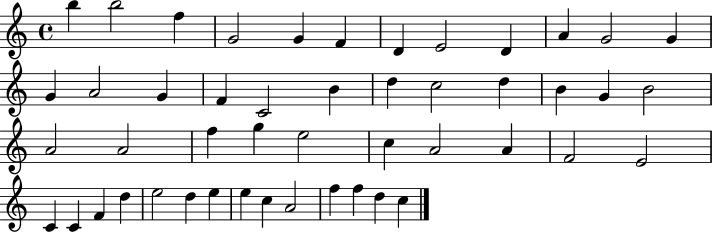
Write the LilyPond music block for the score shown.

{
  \clef treble
  \time 4/4
  \defaultTimeSignature
  \key c \major
  b''4 b''2 f''4 | g'2 g'4 f'4 | d'4 e'2 d'4 | a'4 g'2 g'4 | \break g'4 a'2 g'4 | f'4 c'2 b'4 | d''4 c''2 d''4 | b'4 g'4 b'2 | \break a'2 a'2 | f''4 g''4 e''2 | c''4 a'2 a'4 | f'2 e'2 | \break c'4 c'4 f'4 d''4 | e''2 d''4 e''4 | e''4 c''4 a'2 | f''4 f''4 d''4 c''4 | \break \bar "|."
}